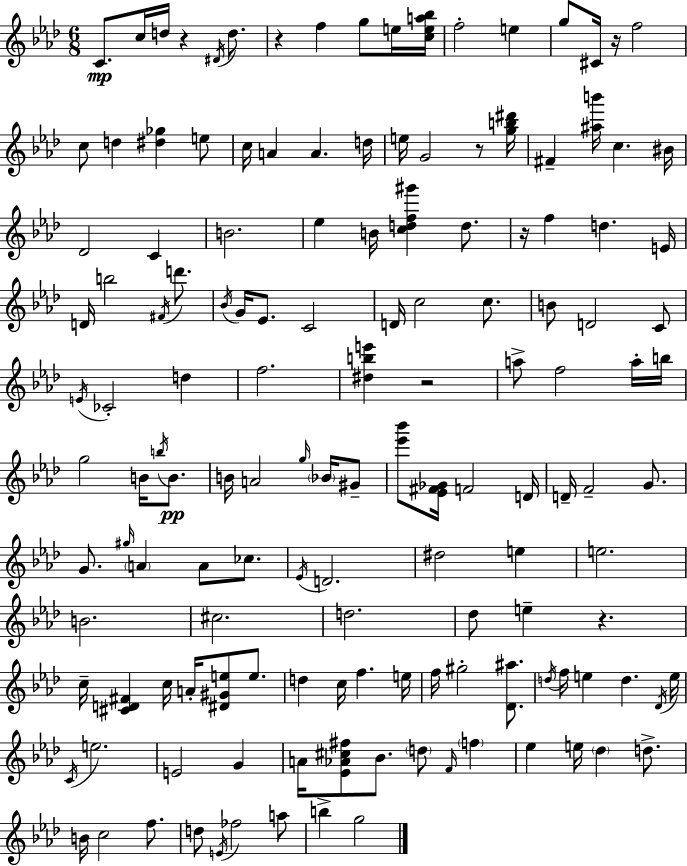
X:1
T:
M:6/8
L:1/8
K:Fm
!mp!C3/2 c/2 =d/2 z2 {/^D/2} =d3/2 | z2 f2 g =e/2 [c=e=ab]/2 | .f4 =e2 | g ^C/2 z/2 f4 |
c =d2 [^d_g]2 =e | c/2 =A2 =A3 =d/2 | =e/2 G4 z [g=b^d']/2 | !tenuto!^F2 [^a=b']/2 c3 ^B/2 |
D4 C2 | =B6 | e2 =B/2 [c=df^g']2 =d3/2 | z/2 f2 =d3 =E/2 |
=D/2 =b4 {/^F/2} =d'3/2 | {/B/2} G/2 E3/2 C4 | =D/2 c4 c3/2 | =B =D4 C |
{/=E/2} ._C4 =d2 | f6 | [^d=b=e']2 z4 | !accent!=a f4 .=a/2 =b/2 |
g4 =B/2 {/=b/2} !pp!=B3/2 | =B/2 =A4 {g/2} _B/2 !tenuto!^G | [e'b'] [E^F_G]/2 =F4 =D/2 | !tenuto!=D/2 !tenuto!F4 G3/2 |
G3/2 {^g/2} =A2 =A _c3/2 | {/E/2} =D6 | ^d4 =e2 | =e6 |
=B6 | ^c6 | =d6 | d !tenuto!=e2 z3 |
!tenuto!c/2 [^C=D^F]2 =c/2 .=A/2 [^D^G=e] =e3/2 | =d2 c/2 f3 =e/2 | f/2 .^g4 [D^a]3/2 | {/=d/2} f/2 =e2 =d3 {/_D/2} =e/2 |
{/C/2} =e6 | =E4 G2 | =A/2 [E_A^c^f] B3/2 =d {=F/2} =f2 | e2 =e/2 d2 !accent!=d3/2 |
=B/2 c4 f3/2 | =d {/=E/2} _f4 =a | !accent!=b2 g4 |]